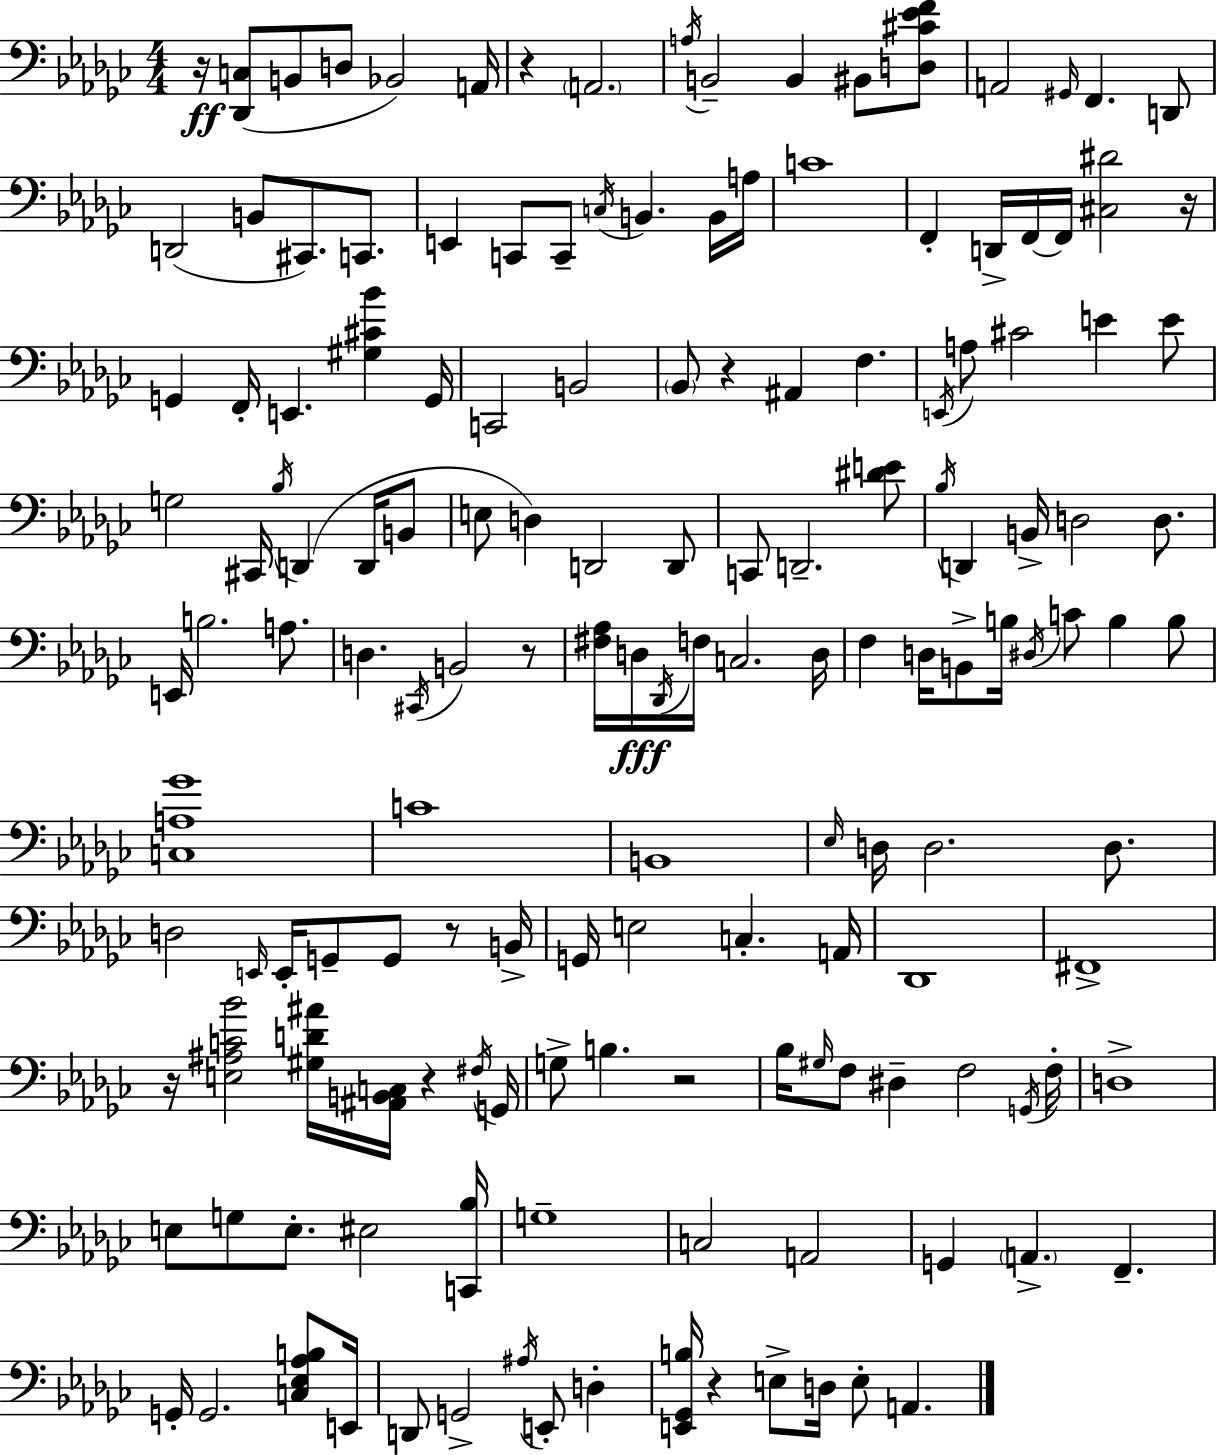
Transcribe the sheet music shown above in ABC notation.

X:1
T:
M:4/4
L:1/8
K:Ebm clef=bass
!ff!z/2 ([D,,=C,] =B,, =D, _B,,4) =A,,/2 | z2 =A,,6 | {/=A,/2} !tenuto!=B,,4 =B,,2 ^B,, [=D,^CEF] | =A,,4 {^G,,/2} F,,3 =D,, |
(=D,,4 =B,, ^C,,3/2) =C,,3/2 | =E,,2 =C,, !tenuto!=C,, {/=C,/2} =B,,3 =B,,/2 =A,/2 | =C8 | .F,,2 !accent!=D,,/2 F,,/2- F,,/2 [^C,^D]4 z/2 |
=G,,2 .F,,/2 =E,,3 [^G,^CB]2 =G,,/2 | =C,,4 =B,,4 | B,, z2 ^A,,2 F,3 | {/=E,,/2} =A, ^C4 =E2 =E |
=G,4 ^C,,/2 {/B,/2} (=D,,2 =D,,/2 =B,, | =E, =D,2) =D,,4 =D,, | =C,, !tenuto!=D,,6 [^D=E] | {/B,/2} =D,,2 !accent!=B,,/2 =D,4 =D,3/2 |
=E,,/2 =B,6 =A,3/2 | =D,3 {/^C,,/2} =B,,4 z | [^F,A,]/2 !fff!=D,/2 {/_D,,/2} =F,/2 =C,6 =D,/2 | F,2 =D,/2 !accent!=B,, =B,/2 {/^D,/2} =C =B,2 =B, |
[=C,=A,G]8 | =C8 | =B,,8 | {E,/2} =D,/2 =D,6 =D,3/2 |
=D,4 {=E,,/2} .=E,,/2 !tenuto!=G,, =G,, z !accent!=B,,/2 | =G,,/2 =E,4 .=C,3 =A,,/2 | D,,8 | !accent!^F,,8 |
z/2 [=E,^A,=CB]4 [^G,=D^A]/2 [^A,,=B,,=C,]/2 z2 {/^F,/2} =G,,/2 | !accent!=G, =B,3 z4 | B,/2 {^G,/2} F, !tenuto!^D,2 F,4 {/=G,,/2} .F,/2 | !accent!=D,8 |
=E, =G, .=E,3/2 ^E,4 [=C,,B,]/2 | !tenuto!=G,8 | =C,4 =A,,4 | =G,,2 !accent!=A,,3 !tenuto!F,,3 |
.=G,,/2 =G,,6 [=C,E,A,=B,] =E,,/2 | =D,, !accent!=G,,4 {/^A,/2} .=E,, .=D,2 | [=E,,G,,=B,]/2 z2 !accent!=E, =D,/2 .=E, =A,,3 |]